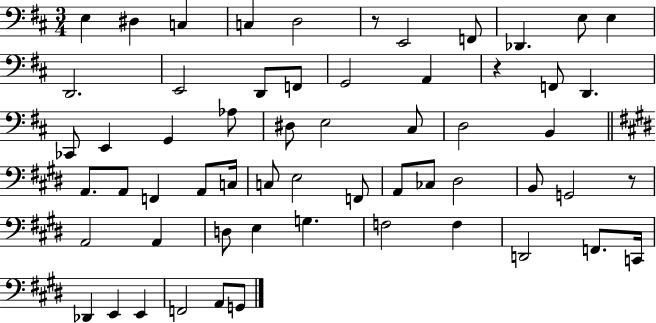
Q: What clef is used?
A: bass